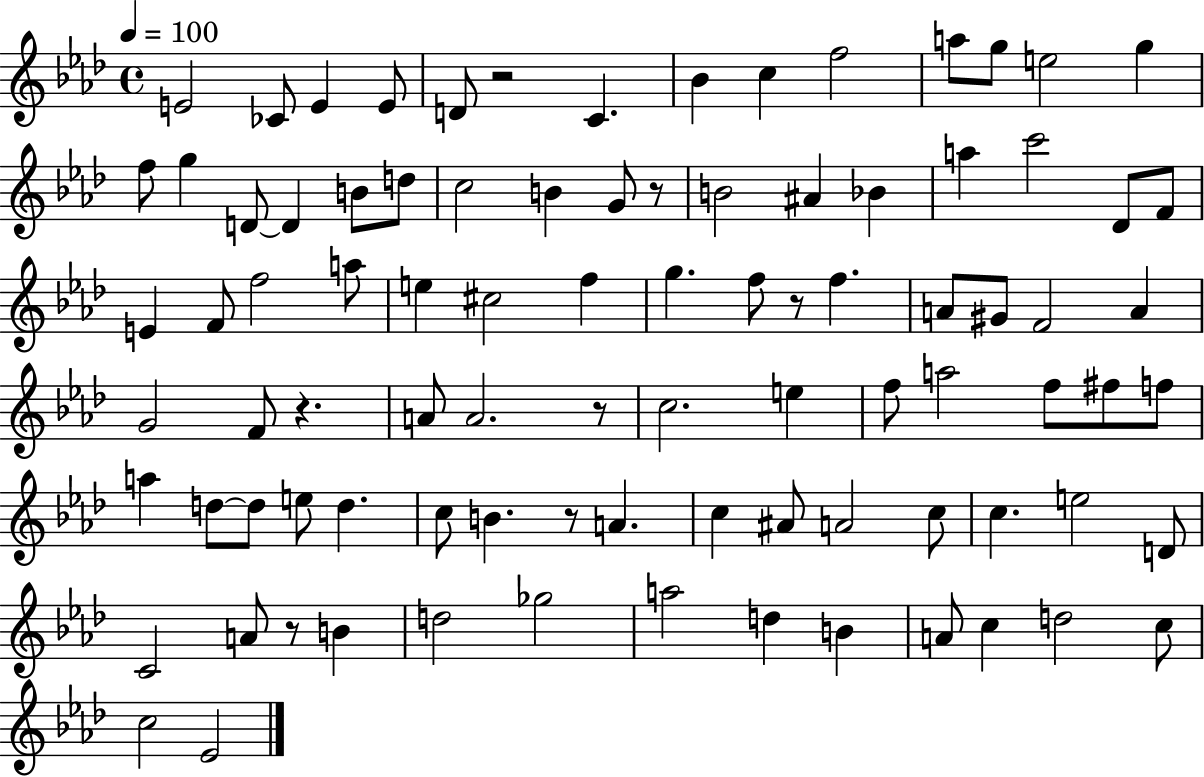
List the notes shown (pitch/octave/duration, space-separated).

E4/h Cb4/e E4/q E4/e D4/e R/h C4/q. Bb4/q C5/q F5/h A5/e G5/e E5/h G5/q F5/e G5/q D4/e D4/q B4/e D5/e C5/h B4/q G4/e R/e B4/h A#4/q Bb4/q A5/q C6/h Db4/e F4/e E4/q F4/e F5/h A5/e E5/q C#5/h F5/q G5/q. F5/e R/e F5/q. A4/e G#4/e F4/h A4/q G4/h F4/e R/q. A4/e A4/h. R/e C5/h. E5/q F5/e A5/h F5/e F#5/e F5/e A5/q D5/e D5/e E5/e D5/q. C5/e B4/q. R/e A4/q. C5/q A#4/e A4/h C5/e C5/q. E5/h D4/e C4/h A4/e R/e B4/q D5/h Gb5/h A5/h D5/q B4/q A4/e C5/q D5/h C5/e C5/h Eb4/h